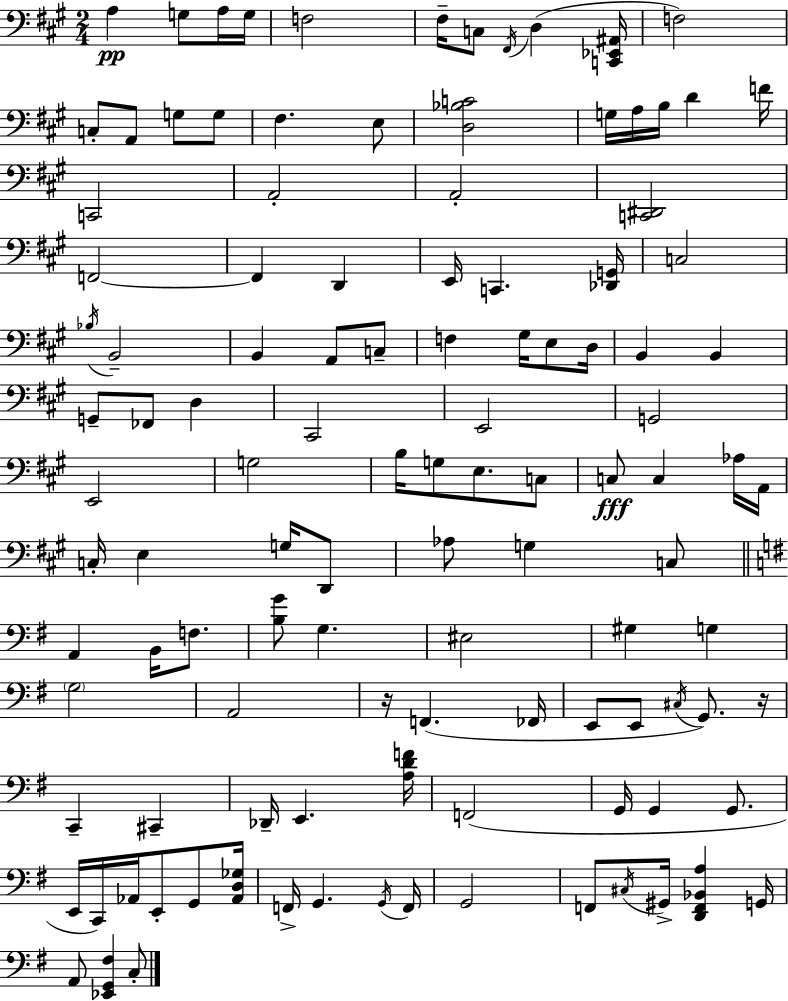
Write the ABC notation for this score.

X:1
T:
M:2/4
L:1/8
K:A clef=bass
!pp!A,2 =G, A,/2 =G,/2 | =F,4 | !tenuto!F,/2 =C, {/F,,/2} (D,2 [=C,,_E,,^A,,]/2 | =F,4) |
.=C, A,, =G, =G, | F,3 E, | [D,_B,=C]4 | =G,/2 A,/2 B,/2 D2 =F/2 |
=C,,4 | .A,,4 | .A,,4 | [=C,,^D,,]4 |
=F,,4- | =F,,2 D,,2 | E,,/2 =C,,3 [_D,,=G,,]/2 | =C,4 |
{/_B,/2} !tenuto!=B,,4 | B,,2 A,, !tenuto!=C, | =F,2 G,/2 E, D,/2 | B,,2 B,,2 |
!tenuto!=G,, _F,, D,2 | C,,4 | E,,4 | =G,,4 |
E,,4 | =G,4 | B,/2 =G, E,3/2 =C, | !fff!=C, =C,2 _A,/2 =A,,/2 |
.=C,/2 E,2 =G,/2 D,, | _A, =G,2 =C, ||
K:G clef=bass
A,,2 B,,/2 =F,3/2 | [B,G] G,3 | ^E,4 | ^G,2 =G,2 |
G,4 | A,,4 | z/2 (=F,,3 _F,,/2 | E,, E,, {/^C,/2} G,,3/2) z/2 |
!tenuto!C,,2 !tenuto!^C,,2 | !tenuto!_D,,/2 E,,3 [A,=D=F]/2 | (=F,,4 | G,,/2 G,,2 G,,3/2 |
E,,/2 C,,/2) _A,,/2 .E,, G,, [_A,,D,_G,]/2 | !accent!=F,,/2 G,,3 {/G,,/2} =F,,/2 | G,,4 | =F,, {/^C,/2} !accent!^G,,/2 [D,,=F,,_B,,A,]2 =G,,/2 |
A,, [_E,,G,,F,]2 .C, |]